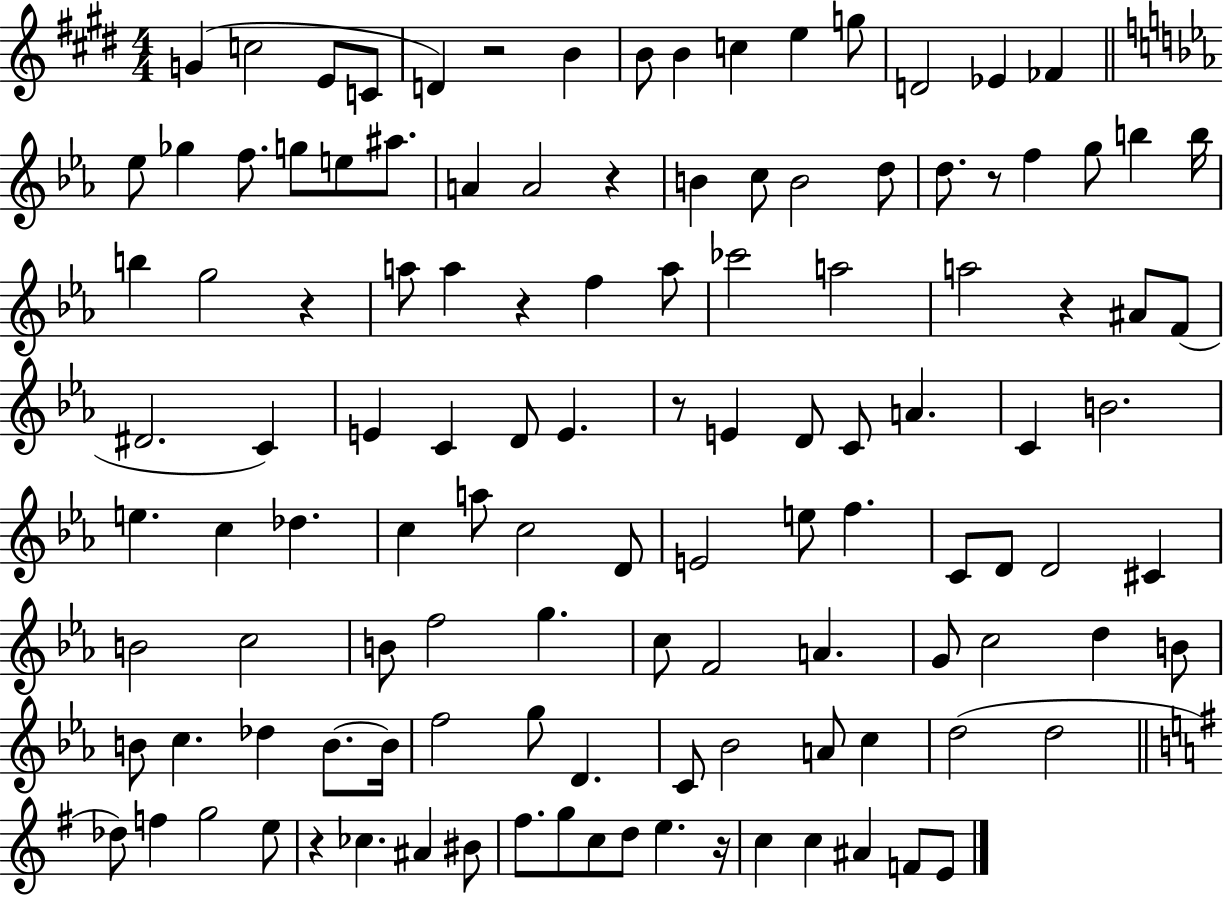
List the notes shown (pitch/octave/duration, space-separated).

G4/q C5/h E4/e C4/e D4/q R/h B4/q B4/e B4/q C5/q E5/q G5/e D4/h Eb4/q Fb4/q Eb5/e Gb5/q F5/e. G5/e E5/e A#5/e. A4/q A4/h R/q B4/q C5/e B4/h D5/e D5/e. R/e F5/q G5/e B5/q B5/s B5/q G5/h R/q A5/e A5/q R/q F5/q A5/e Cb6/h A5/h A5/h R/q A#4/e F4/e D#4/h. C4/q E4/q C4/q D4/e E4/q. R/e E4/q D4/e C4/e A4/q. C4/q B4/h. E5/q. C5/q Db5/q. C5/q A5/e C5/h D4/e E4/h E5/e F5/q. C4/e D4/e D4/h C#4/q B4/h C5/h B4/e F5/h G5/q. C5/e F4/h A4/q. G4/e C5/h D5/q B4/e B4/e C5/q. Db5/q B4/e. B4/s F5/h G5/e D4/q. C4/e Bb4/h A4/e C5/q D5/h D5/h Db5/e F5/q G5/h E5/e R/q Cb5/q. A#4/q B#4/e F#5/e. G5/e C5/e D5/e E5/q. R/s C5/q C5/q A#4/q F4/e E4/e